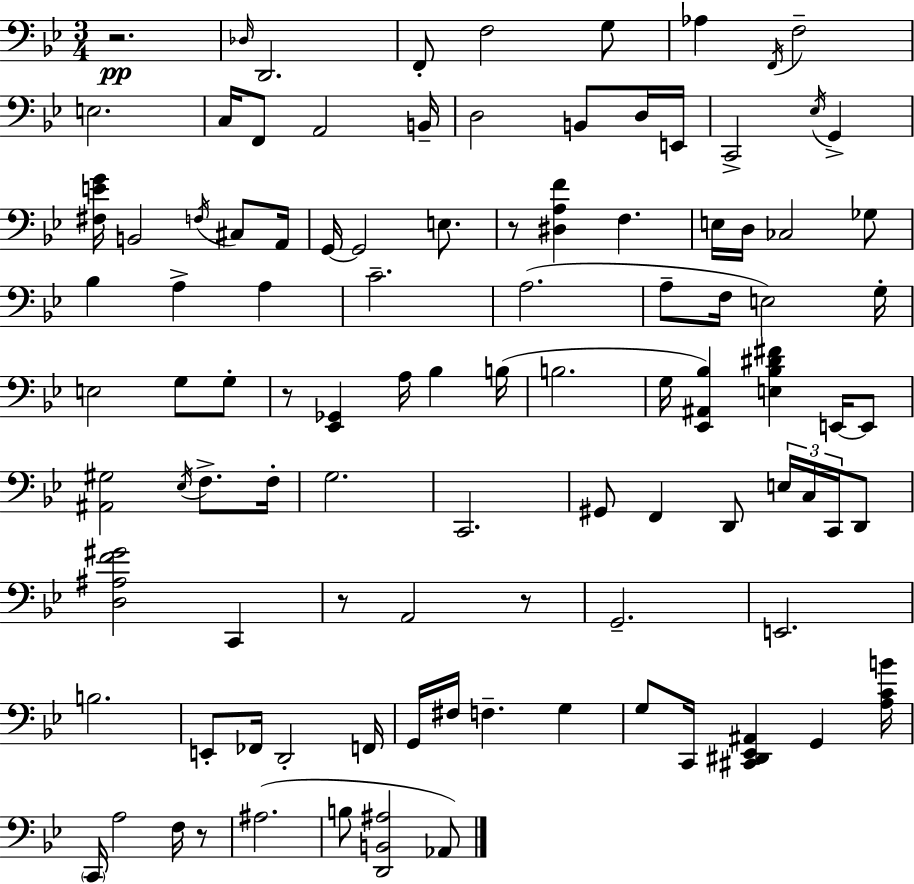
{
  \clef bass
  \numericTimeSignature
  \time 3/4
  \key g \minor
  r2.\pp | \grace { des16 } d,2. | f,8-. f2 g8 | aes4 \acciaccatura { f,16 } f2-- | \break e2. | c16 f,8 a,2 b,16-- | d2 b,8 d16 e,16 | c,2-> \acciaccatura { ees16 } g,4-> | \break <fis e' g'>16 b,2 \acciaccatura { f16 } cis8 a,16 | g,16~ g,2 e8. | r8 <dis a f'>4 f4. | e16 d16 ces2 ges8 | \break bes4 a4-> a4 | c'2.-- | a2.( | a8-- f16 e2) g16-. | \break e2 g8 g8-. | r8 <ees, ges,>4 a16 bes4 b16( | b2. | g16 <ees, ais, bes>4) <e bes dis' fis'>4 e,16~ e,8 | \break <ais, gis>2 \acciaccatura { ees16 } f8.-> f16-. | g2. | c,2. | gis,8 f,4 d,8 \tuplet 3/2 { e16 c16 c,16 } d,8 | \break <d ais f' gis'>2 c,4 | r8 a,2 r8 | g,2.-- | e,2. | \break b2. | e,8-. fes,16 d,2-. f,16 | g,16 fis16 f4.-- g4 | g8 c,16 <cis, dis, ees, ais,>4 g,4 <a c' b'>16 | \break \parenthesize c,16 a2 f16 r8 | ais2.( | b8 <d, b, ais>2 aes,8) | \bar "|."
}